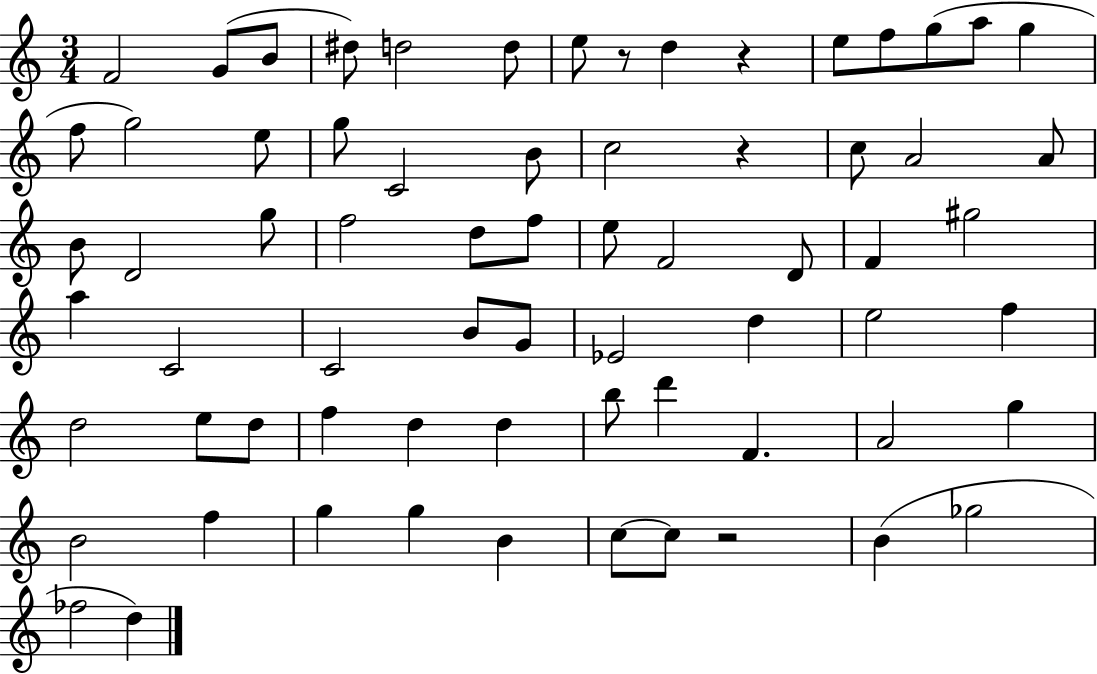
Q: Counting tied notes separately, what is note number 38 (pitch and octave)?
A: B4